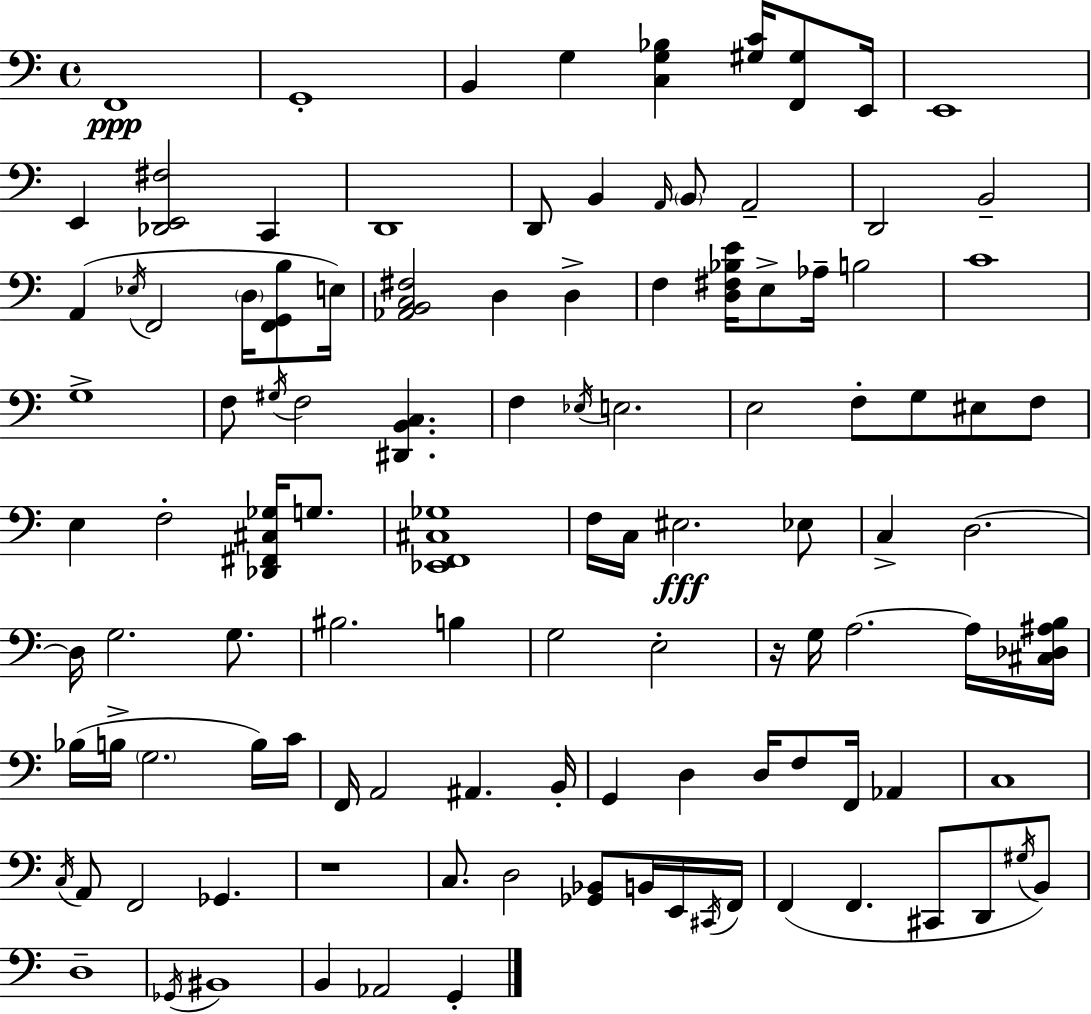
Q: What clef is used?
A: bass